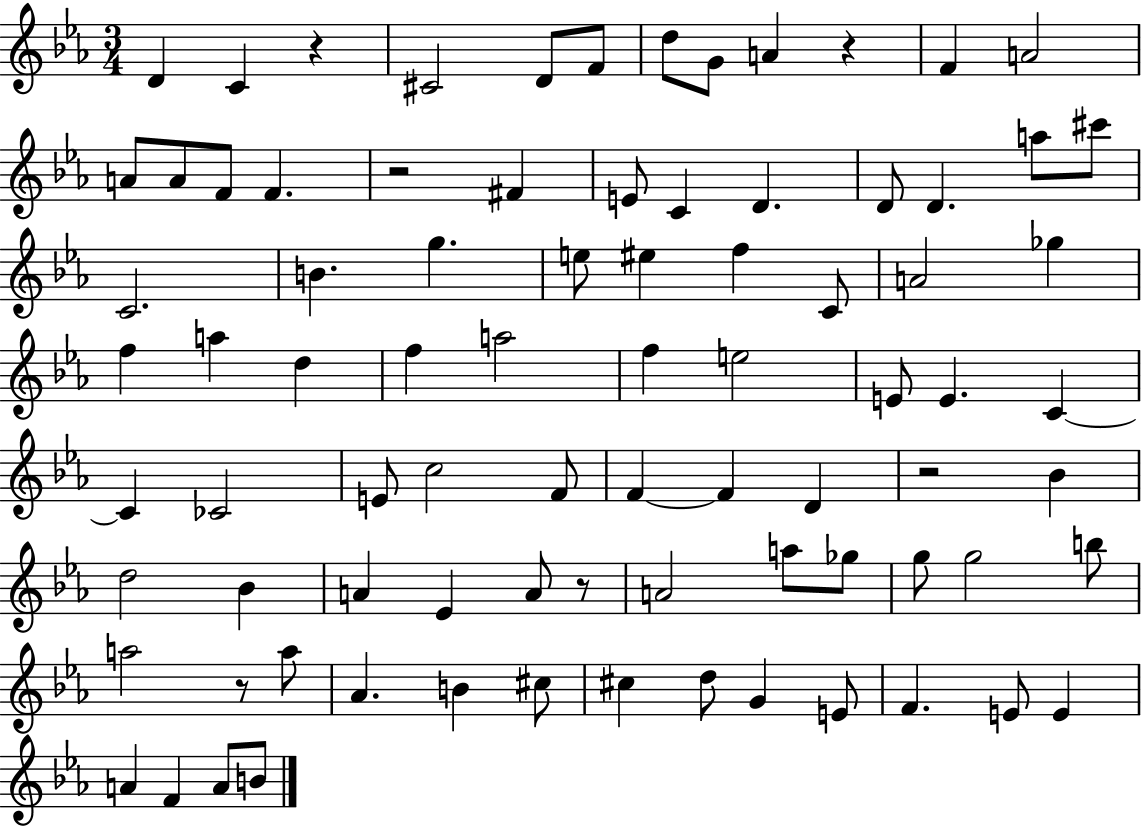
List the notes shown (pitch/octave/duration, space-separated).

D4/q C4/q R/q C#4/h D4/e F4/e D5/e G4/e A4/q R/q F4/q A4/h A4/e A4/e F4/e F4/q. R/h F#4/q E4/e C4/q D4/q. D4/e D4/q. A5/e C#6/e C4/h. B4/q. G5/q. E5/e E#5/q F5/q C4/e A4/h Gb5/q F5/q A5/q D5/q F5/q A5/h F5/q E5/h E4/e E4/q. C4/q C4/q Cb4/h E4/e C5/h F4/e F4/q F4/q D4/q R/h Bb4/q D5/h Bb4/q A4/q Eb4/q A4/e R/e A4/h A5/e Gb5/e G5/e G5/h B5/e A5/h R/e A5/e Ab4/q. B4/q C#5/e C#5/q D5/e G4/q E4/e F4/q. E4/e E4/q A4/q F4/q A4/e B4/e